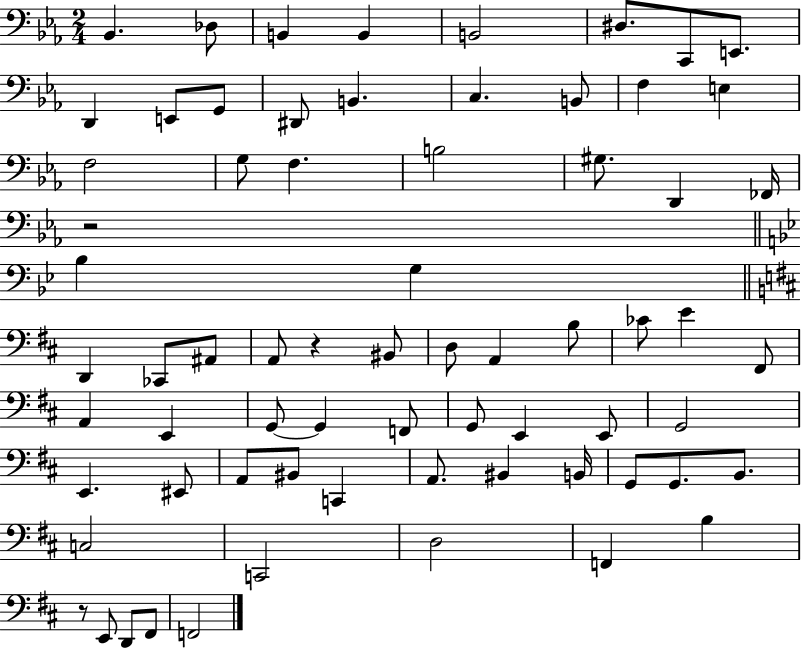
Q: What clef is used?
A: bass